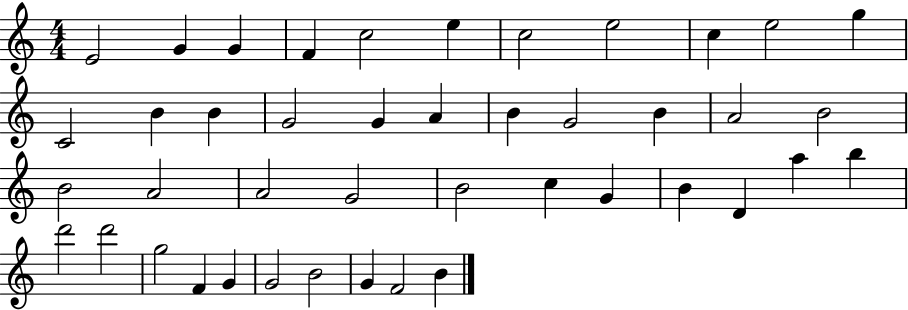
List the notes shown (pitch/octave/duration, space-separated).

E4/h G4/q G4/q F4/q C5/h E5/q C5/h E5/h C5/q E5/h G5/q C4/h B4/q B4/q G4/h G4/q A4/q B4/q G4/h B4/q A4/h B4/h B4/h A4/h A4/h G4/h B4/h C5/q G4/q B4/q D4/q A5/q B5/q D6/h D6/h G5/h F4/q G4/q G4/h B4/h G4/q F4/h B4/q